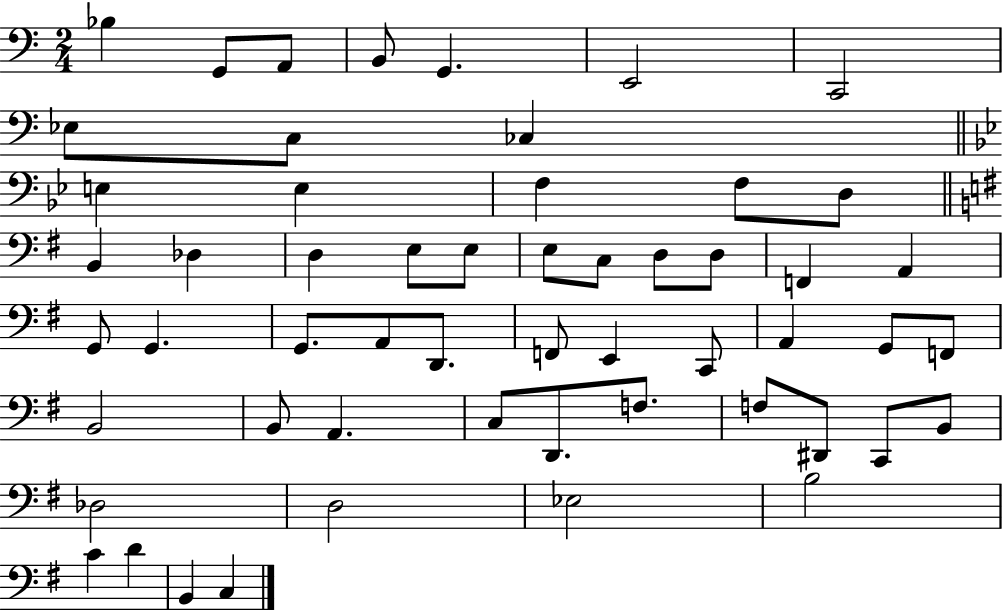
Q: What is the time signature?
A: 2/4